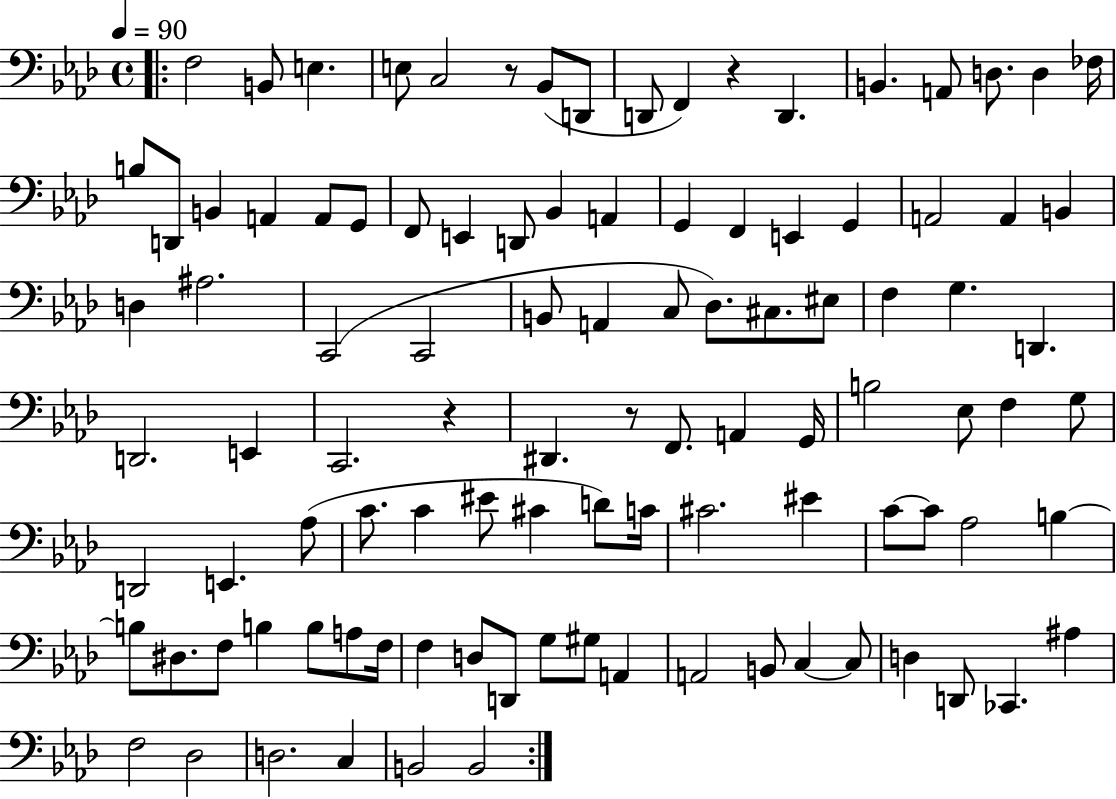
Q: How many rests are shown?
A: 4